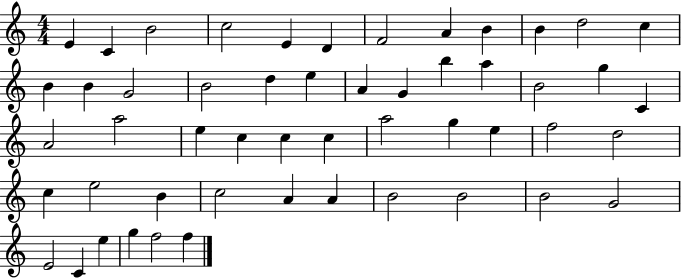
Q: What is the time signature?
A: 4/4